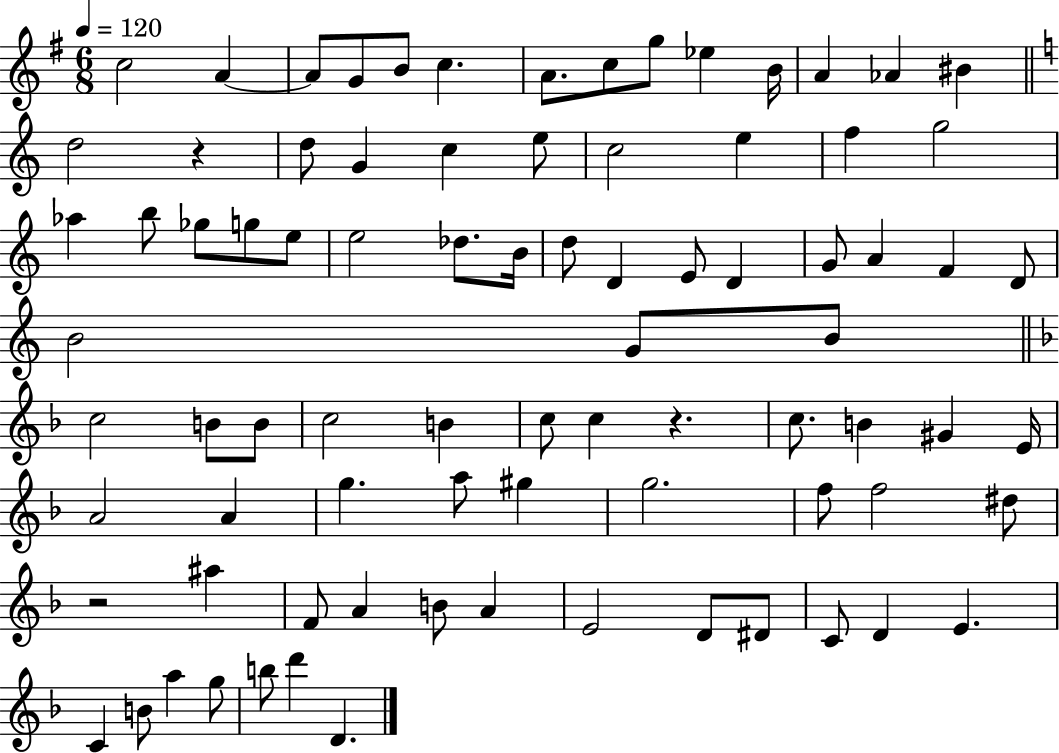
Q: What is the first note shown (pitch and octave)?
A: C5